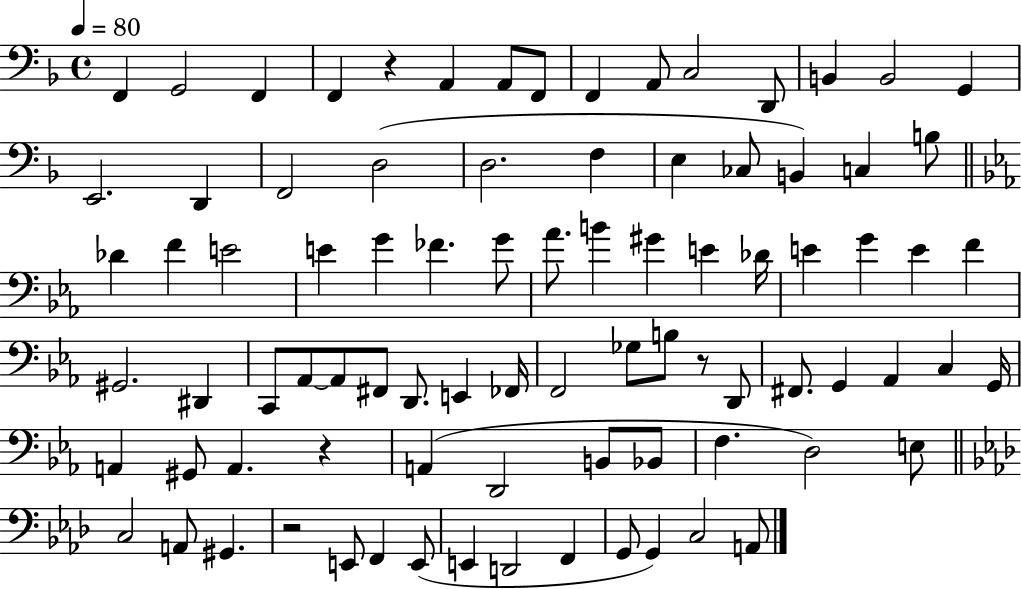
F2/q G2/h F2/q F2/q R/q A2/q A2/e F2/e F2/q A2/e C3/h D2/e B2/q B2/h G2/q E2/h. D2/q F2/h D3/h D3/h. F3/q E3/q Cb3/e B2/q C3/q B3/e Db4/q F4/q E4/h E4/q G4/q Fb4/q. G4/e Ab4/e. B4/q G#4/q E4/q Db4/s E4/q G4/q E4/q F4/q G#2/h. D#2/q C2/e Ab2/e Ab2/e F#2/e D2/e. E2/q Fb2/s F2/h Gb3/e B3/e R/e D2/e F#2/e. G2/q Ab2/q C3/q G2/s A2/q G#2/e A2/q. R/q A2/q D2/h B2/e Bb2/e F3/q. D3/h E3/e C3/h A2/e G#2/q. R/h E2/e F2/q E2/e E2/q D2/h F2/q G2/e G2/q C3/h A2/e